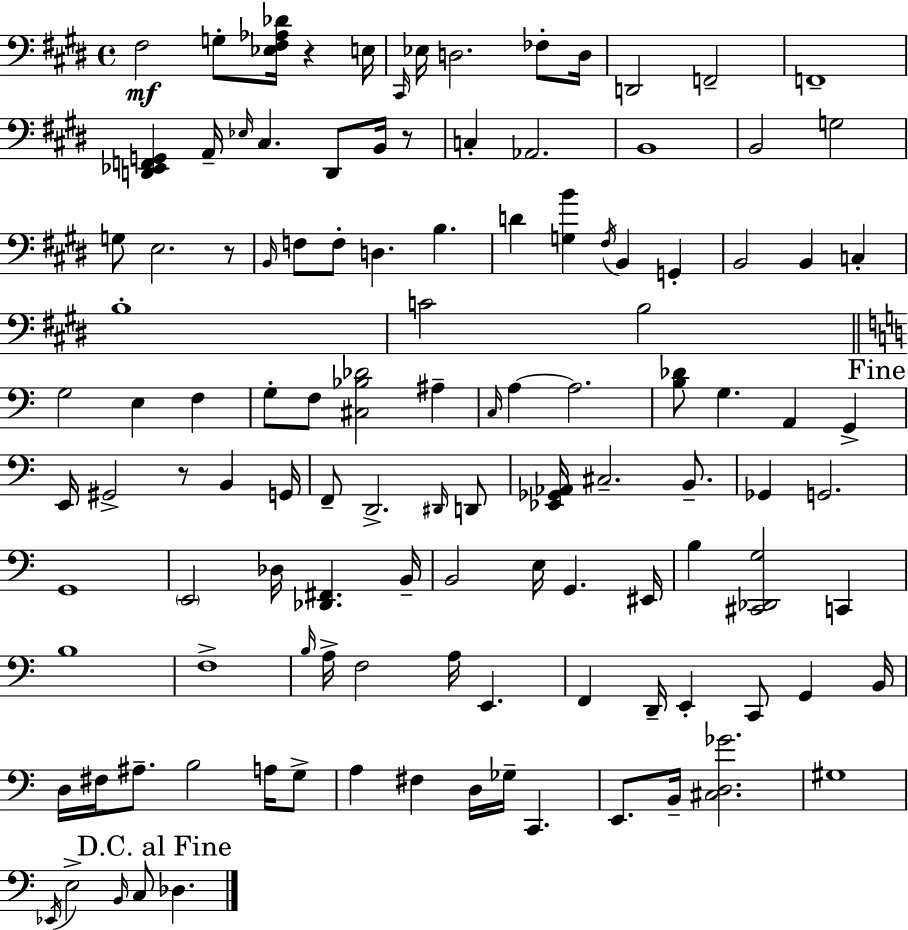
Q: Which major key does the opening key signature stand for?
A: E major